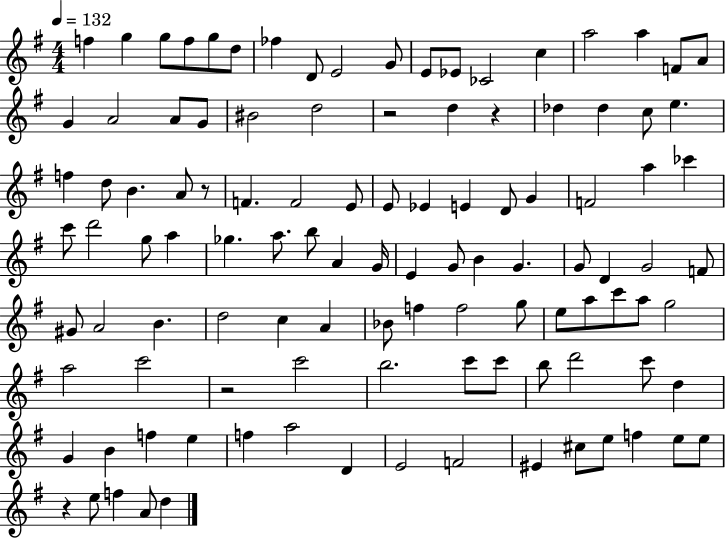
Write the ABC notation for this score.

X:1
T:
M:4/4
L:1/8
Q:1/4=132
K:G
=f2 g2 g =f g d | _f2 D E4 G | E _E _C4 =c2 | a4 a2 =F A |
G2 A4 A G | ^B4 d4 | z4 d2 z2 | _d2 _d2 c e3 |
=f2 d B3 A z | =F3 =F4 E | E _E2 =E2 D G2 | =F4 a2 _c'2 |
c' d'4 g a2 | _g3 a3/2 b A2 =G/2 | E2 G B2 G3 | G D2 G4 =F |
^G A4 B3 | d4 c2 A2 | _B =f2 =f4 g | e a c' a g4 |
a4 c'4 | z4 c'4 | b6 c' c' | b d'4 c' d2 |
G2 B2 =f2 e2 | =f2 a4 D2 | E4 =F4 | ^E2 ^c =e =f2 =e =e |
z2 e =f2 A d2 |]